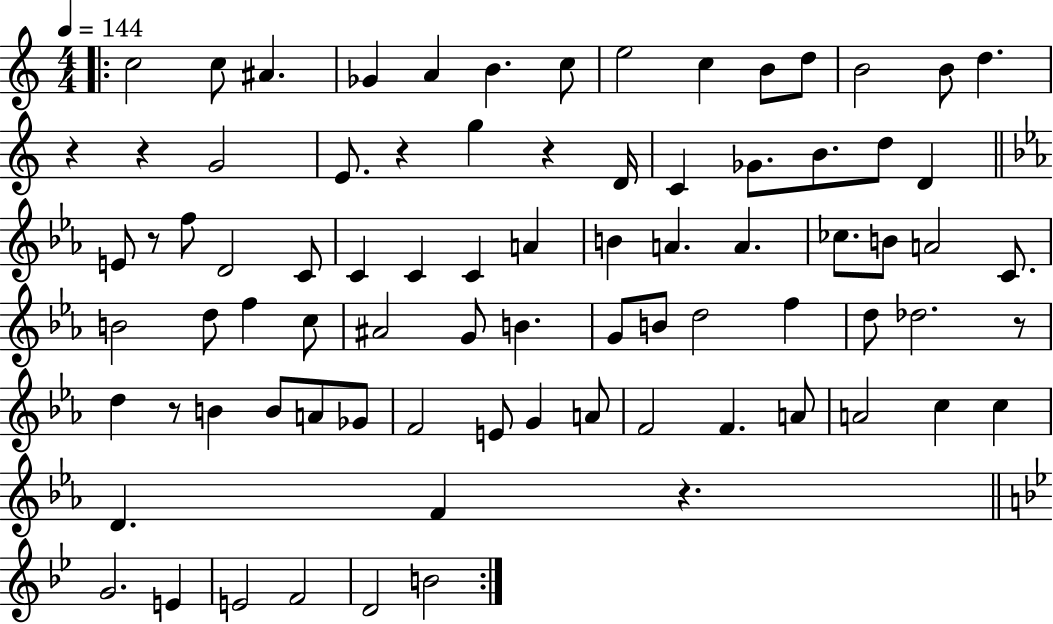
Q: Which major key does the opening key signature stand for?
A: C major